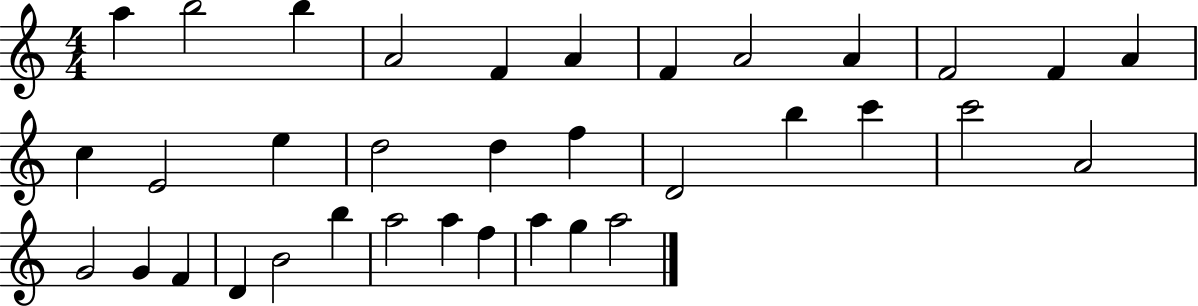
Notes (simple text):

A5/q B5/h B5/q A4/h F4/q A4/q F4/q A4/h A4/q F4/h F4/q A4/q C5/q E4/h E5/q D5/h D5/q F5/q D4/h B5/q C6/q C6/h A4/h G4/h G4/q F4/q D4/q B4/h B5/q A5/h A5/q F5/q A5/q G5/q A5/h